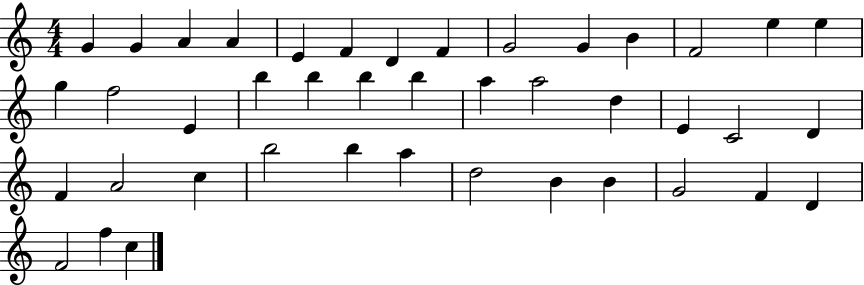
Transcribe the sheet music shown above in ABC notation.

X:1
T:
M:4/4
L:1/8
K:C
G2 G2 A2 A2 | E2 F2 D2 F2 | G4 G2 B2 | F4 e2 e2 |
g2 f4 E2 | b2 b2 b2 b2 | a2 a4 d2 | E2 C4 D2 |
F2 A4 c2 | b4 b2 a2 | d4 B2 B2 | G4 F2 D2 |
F4 f2 c2 |]